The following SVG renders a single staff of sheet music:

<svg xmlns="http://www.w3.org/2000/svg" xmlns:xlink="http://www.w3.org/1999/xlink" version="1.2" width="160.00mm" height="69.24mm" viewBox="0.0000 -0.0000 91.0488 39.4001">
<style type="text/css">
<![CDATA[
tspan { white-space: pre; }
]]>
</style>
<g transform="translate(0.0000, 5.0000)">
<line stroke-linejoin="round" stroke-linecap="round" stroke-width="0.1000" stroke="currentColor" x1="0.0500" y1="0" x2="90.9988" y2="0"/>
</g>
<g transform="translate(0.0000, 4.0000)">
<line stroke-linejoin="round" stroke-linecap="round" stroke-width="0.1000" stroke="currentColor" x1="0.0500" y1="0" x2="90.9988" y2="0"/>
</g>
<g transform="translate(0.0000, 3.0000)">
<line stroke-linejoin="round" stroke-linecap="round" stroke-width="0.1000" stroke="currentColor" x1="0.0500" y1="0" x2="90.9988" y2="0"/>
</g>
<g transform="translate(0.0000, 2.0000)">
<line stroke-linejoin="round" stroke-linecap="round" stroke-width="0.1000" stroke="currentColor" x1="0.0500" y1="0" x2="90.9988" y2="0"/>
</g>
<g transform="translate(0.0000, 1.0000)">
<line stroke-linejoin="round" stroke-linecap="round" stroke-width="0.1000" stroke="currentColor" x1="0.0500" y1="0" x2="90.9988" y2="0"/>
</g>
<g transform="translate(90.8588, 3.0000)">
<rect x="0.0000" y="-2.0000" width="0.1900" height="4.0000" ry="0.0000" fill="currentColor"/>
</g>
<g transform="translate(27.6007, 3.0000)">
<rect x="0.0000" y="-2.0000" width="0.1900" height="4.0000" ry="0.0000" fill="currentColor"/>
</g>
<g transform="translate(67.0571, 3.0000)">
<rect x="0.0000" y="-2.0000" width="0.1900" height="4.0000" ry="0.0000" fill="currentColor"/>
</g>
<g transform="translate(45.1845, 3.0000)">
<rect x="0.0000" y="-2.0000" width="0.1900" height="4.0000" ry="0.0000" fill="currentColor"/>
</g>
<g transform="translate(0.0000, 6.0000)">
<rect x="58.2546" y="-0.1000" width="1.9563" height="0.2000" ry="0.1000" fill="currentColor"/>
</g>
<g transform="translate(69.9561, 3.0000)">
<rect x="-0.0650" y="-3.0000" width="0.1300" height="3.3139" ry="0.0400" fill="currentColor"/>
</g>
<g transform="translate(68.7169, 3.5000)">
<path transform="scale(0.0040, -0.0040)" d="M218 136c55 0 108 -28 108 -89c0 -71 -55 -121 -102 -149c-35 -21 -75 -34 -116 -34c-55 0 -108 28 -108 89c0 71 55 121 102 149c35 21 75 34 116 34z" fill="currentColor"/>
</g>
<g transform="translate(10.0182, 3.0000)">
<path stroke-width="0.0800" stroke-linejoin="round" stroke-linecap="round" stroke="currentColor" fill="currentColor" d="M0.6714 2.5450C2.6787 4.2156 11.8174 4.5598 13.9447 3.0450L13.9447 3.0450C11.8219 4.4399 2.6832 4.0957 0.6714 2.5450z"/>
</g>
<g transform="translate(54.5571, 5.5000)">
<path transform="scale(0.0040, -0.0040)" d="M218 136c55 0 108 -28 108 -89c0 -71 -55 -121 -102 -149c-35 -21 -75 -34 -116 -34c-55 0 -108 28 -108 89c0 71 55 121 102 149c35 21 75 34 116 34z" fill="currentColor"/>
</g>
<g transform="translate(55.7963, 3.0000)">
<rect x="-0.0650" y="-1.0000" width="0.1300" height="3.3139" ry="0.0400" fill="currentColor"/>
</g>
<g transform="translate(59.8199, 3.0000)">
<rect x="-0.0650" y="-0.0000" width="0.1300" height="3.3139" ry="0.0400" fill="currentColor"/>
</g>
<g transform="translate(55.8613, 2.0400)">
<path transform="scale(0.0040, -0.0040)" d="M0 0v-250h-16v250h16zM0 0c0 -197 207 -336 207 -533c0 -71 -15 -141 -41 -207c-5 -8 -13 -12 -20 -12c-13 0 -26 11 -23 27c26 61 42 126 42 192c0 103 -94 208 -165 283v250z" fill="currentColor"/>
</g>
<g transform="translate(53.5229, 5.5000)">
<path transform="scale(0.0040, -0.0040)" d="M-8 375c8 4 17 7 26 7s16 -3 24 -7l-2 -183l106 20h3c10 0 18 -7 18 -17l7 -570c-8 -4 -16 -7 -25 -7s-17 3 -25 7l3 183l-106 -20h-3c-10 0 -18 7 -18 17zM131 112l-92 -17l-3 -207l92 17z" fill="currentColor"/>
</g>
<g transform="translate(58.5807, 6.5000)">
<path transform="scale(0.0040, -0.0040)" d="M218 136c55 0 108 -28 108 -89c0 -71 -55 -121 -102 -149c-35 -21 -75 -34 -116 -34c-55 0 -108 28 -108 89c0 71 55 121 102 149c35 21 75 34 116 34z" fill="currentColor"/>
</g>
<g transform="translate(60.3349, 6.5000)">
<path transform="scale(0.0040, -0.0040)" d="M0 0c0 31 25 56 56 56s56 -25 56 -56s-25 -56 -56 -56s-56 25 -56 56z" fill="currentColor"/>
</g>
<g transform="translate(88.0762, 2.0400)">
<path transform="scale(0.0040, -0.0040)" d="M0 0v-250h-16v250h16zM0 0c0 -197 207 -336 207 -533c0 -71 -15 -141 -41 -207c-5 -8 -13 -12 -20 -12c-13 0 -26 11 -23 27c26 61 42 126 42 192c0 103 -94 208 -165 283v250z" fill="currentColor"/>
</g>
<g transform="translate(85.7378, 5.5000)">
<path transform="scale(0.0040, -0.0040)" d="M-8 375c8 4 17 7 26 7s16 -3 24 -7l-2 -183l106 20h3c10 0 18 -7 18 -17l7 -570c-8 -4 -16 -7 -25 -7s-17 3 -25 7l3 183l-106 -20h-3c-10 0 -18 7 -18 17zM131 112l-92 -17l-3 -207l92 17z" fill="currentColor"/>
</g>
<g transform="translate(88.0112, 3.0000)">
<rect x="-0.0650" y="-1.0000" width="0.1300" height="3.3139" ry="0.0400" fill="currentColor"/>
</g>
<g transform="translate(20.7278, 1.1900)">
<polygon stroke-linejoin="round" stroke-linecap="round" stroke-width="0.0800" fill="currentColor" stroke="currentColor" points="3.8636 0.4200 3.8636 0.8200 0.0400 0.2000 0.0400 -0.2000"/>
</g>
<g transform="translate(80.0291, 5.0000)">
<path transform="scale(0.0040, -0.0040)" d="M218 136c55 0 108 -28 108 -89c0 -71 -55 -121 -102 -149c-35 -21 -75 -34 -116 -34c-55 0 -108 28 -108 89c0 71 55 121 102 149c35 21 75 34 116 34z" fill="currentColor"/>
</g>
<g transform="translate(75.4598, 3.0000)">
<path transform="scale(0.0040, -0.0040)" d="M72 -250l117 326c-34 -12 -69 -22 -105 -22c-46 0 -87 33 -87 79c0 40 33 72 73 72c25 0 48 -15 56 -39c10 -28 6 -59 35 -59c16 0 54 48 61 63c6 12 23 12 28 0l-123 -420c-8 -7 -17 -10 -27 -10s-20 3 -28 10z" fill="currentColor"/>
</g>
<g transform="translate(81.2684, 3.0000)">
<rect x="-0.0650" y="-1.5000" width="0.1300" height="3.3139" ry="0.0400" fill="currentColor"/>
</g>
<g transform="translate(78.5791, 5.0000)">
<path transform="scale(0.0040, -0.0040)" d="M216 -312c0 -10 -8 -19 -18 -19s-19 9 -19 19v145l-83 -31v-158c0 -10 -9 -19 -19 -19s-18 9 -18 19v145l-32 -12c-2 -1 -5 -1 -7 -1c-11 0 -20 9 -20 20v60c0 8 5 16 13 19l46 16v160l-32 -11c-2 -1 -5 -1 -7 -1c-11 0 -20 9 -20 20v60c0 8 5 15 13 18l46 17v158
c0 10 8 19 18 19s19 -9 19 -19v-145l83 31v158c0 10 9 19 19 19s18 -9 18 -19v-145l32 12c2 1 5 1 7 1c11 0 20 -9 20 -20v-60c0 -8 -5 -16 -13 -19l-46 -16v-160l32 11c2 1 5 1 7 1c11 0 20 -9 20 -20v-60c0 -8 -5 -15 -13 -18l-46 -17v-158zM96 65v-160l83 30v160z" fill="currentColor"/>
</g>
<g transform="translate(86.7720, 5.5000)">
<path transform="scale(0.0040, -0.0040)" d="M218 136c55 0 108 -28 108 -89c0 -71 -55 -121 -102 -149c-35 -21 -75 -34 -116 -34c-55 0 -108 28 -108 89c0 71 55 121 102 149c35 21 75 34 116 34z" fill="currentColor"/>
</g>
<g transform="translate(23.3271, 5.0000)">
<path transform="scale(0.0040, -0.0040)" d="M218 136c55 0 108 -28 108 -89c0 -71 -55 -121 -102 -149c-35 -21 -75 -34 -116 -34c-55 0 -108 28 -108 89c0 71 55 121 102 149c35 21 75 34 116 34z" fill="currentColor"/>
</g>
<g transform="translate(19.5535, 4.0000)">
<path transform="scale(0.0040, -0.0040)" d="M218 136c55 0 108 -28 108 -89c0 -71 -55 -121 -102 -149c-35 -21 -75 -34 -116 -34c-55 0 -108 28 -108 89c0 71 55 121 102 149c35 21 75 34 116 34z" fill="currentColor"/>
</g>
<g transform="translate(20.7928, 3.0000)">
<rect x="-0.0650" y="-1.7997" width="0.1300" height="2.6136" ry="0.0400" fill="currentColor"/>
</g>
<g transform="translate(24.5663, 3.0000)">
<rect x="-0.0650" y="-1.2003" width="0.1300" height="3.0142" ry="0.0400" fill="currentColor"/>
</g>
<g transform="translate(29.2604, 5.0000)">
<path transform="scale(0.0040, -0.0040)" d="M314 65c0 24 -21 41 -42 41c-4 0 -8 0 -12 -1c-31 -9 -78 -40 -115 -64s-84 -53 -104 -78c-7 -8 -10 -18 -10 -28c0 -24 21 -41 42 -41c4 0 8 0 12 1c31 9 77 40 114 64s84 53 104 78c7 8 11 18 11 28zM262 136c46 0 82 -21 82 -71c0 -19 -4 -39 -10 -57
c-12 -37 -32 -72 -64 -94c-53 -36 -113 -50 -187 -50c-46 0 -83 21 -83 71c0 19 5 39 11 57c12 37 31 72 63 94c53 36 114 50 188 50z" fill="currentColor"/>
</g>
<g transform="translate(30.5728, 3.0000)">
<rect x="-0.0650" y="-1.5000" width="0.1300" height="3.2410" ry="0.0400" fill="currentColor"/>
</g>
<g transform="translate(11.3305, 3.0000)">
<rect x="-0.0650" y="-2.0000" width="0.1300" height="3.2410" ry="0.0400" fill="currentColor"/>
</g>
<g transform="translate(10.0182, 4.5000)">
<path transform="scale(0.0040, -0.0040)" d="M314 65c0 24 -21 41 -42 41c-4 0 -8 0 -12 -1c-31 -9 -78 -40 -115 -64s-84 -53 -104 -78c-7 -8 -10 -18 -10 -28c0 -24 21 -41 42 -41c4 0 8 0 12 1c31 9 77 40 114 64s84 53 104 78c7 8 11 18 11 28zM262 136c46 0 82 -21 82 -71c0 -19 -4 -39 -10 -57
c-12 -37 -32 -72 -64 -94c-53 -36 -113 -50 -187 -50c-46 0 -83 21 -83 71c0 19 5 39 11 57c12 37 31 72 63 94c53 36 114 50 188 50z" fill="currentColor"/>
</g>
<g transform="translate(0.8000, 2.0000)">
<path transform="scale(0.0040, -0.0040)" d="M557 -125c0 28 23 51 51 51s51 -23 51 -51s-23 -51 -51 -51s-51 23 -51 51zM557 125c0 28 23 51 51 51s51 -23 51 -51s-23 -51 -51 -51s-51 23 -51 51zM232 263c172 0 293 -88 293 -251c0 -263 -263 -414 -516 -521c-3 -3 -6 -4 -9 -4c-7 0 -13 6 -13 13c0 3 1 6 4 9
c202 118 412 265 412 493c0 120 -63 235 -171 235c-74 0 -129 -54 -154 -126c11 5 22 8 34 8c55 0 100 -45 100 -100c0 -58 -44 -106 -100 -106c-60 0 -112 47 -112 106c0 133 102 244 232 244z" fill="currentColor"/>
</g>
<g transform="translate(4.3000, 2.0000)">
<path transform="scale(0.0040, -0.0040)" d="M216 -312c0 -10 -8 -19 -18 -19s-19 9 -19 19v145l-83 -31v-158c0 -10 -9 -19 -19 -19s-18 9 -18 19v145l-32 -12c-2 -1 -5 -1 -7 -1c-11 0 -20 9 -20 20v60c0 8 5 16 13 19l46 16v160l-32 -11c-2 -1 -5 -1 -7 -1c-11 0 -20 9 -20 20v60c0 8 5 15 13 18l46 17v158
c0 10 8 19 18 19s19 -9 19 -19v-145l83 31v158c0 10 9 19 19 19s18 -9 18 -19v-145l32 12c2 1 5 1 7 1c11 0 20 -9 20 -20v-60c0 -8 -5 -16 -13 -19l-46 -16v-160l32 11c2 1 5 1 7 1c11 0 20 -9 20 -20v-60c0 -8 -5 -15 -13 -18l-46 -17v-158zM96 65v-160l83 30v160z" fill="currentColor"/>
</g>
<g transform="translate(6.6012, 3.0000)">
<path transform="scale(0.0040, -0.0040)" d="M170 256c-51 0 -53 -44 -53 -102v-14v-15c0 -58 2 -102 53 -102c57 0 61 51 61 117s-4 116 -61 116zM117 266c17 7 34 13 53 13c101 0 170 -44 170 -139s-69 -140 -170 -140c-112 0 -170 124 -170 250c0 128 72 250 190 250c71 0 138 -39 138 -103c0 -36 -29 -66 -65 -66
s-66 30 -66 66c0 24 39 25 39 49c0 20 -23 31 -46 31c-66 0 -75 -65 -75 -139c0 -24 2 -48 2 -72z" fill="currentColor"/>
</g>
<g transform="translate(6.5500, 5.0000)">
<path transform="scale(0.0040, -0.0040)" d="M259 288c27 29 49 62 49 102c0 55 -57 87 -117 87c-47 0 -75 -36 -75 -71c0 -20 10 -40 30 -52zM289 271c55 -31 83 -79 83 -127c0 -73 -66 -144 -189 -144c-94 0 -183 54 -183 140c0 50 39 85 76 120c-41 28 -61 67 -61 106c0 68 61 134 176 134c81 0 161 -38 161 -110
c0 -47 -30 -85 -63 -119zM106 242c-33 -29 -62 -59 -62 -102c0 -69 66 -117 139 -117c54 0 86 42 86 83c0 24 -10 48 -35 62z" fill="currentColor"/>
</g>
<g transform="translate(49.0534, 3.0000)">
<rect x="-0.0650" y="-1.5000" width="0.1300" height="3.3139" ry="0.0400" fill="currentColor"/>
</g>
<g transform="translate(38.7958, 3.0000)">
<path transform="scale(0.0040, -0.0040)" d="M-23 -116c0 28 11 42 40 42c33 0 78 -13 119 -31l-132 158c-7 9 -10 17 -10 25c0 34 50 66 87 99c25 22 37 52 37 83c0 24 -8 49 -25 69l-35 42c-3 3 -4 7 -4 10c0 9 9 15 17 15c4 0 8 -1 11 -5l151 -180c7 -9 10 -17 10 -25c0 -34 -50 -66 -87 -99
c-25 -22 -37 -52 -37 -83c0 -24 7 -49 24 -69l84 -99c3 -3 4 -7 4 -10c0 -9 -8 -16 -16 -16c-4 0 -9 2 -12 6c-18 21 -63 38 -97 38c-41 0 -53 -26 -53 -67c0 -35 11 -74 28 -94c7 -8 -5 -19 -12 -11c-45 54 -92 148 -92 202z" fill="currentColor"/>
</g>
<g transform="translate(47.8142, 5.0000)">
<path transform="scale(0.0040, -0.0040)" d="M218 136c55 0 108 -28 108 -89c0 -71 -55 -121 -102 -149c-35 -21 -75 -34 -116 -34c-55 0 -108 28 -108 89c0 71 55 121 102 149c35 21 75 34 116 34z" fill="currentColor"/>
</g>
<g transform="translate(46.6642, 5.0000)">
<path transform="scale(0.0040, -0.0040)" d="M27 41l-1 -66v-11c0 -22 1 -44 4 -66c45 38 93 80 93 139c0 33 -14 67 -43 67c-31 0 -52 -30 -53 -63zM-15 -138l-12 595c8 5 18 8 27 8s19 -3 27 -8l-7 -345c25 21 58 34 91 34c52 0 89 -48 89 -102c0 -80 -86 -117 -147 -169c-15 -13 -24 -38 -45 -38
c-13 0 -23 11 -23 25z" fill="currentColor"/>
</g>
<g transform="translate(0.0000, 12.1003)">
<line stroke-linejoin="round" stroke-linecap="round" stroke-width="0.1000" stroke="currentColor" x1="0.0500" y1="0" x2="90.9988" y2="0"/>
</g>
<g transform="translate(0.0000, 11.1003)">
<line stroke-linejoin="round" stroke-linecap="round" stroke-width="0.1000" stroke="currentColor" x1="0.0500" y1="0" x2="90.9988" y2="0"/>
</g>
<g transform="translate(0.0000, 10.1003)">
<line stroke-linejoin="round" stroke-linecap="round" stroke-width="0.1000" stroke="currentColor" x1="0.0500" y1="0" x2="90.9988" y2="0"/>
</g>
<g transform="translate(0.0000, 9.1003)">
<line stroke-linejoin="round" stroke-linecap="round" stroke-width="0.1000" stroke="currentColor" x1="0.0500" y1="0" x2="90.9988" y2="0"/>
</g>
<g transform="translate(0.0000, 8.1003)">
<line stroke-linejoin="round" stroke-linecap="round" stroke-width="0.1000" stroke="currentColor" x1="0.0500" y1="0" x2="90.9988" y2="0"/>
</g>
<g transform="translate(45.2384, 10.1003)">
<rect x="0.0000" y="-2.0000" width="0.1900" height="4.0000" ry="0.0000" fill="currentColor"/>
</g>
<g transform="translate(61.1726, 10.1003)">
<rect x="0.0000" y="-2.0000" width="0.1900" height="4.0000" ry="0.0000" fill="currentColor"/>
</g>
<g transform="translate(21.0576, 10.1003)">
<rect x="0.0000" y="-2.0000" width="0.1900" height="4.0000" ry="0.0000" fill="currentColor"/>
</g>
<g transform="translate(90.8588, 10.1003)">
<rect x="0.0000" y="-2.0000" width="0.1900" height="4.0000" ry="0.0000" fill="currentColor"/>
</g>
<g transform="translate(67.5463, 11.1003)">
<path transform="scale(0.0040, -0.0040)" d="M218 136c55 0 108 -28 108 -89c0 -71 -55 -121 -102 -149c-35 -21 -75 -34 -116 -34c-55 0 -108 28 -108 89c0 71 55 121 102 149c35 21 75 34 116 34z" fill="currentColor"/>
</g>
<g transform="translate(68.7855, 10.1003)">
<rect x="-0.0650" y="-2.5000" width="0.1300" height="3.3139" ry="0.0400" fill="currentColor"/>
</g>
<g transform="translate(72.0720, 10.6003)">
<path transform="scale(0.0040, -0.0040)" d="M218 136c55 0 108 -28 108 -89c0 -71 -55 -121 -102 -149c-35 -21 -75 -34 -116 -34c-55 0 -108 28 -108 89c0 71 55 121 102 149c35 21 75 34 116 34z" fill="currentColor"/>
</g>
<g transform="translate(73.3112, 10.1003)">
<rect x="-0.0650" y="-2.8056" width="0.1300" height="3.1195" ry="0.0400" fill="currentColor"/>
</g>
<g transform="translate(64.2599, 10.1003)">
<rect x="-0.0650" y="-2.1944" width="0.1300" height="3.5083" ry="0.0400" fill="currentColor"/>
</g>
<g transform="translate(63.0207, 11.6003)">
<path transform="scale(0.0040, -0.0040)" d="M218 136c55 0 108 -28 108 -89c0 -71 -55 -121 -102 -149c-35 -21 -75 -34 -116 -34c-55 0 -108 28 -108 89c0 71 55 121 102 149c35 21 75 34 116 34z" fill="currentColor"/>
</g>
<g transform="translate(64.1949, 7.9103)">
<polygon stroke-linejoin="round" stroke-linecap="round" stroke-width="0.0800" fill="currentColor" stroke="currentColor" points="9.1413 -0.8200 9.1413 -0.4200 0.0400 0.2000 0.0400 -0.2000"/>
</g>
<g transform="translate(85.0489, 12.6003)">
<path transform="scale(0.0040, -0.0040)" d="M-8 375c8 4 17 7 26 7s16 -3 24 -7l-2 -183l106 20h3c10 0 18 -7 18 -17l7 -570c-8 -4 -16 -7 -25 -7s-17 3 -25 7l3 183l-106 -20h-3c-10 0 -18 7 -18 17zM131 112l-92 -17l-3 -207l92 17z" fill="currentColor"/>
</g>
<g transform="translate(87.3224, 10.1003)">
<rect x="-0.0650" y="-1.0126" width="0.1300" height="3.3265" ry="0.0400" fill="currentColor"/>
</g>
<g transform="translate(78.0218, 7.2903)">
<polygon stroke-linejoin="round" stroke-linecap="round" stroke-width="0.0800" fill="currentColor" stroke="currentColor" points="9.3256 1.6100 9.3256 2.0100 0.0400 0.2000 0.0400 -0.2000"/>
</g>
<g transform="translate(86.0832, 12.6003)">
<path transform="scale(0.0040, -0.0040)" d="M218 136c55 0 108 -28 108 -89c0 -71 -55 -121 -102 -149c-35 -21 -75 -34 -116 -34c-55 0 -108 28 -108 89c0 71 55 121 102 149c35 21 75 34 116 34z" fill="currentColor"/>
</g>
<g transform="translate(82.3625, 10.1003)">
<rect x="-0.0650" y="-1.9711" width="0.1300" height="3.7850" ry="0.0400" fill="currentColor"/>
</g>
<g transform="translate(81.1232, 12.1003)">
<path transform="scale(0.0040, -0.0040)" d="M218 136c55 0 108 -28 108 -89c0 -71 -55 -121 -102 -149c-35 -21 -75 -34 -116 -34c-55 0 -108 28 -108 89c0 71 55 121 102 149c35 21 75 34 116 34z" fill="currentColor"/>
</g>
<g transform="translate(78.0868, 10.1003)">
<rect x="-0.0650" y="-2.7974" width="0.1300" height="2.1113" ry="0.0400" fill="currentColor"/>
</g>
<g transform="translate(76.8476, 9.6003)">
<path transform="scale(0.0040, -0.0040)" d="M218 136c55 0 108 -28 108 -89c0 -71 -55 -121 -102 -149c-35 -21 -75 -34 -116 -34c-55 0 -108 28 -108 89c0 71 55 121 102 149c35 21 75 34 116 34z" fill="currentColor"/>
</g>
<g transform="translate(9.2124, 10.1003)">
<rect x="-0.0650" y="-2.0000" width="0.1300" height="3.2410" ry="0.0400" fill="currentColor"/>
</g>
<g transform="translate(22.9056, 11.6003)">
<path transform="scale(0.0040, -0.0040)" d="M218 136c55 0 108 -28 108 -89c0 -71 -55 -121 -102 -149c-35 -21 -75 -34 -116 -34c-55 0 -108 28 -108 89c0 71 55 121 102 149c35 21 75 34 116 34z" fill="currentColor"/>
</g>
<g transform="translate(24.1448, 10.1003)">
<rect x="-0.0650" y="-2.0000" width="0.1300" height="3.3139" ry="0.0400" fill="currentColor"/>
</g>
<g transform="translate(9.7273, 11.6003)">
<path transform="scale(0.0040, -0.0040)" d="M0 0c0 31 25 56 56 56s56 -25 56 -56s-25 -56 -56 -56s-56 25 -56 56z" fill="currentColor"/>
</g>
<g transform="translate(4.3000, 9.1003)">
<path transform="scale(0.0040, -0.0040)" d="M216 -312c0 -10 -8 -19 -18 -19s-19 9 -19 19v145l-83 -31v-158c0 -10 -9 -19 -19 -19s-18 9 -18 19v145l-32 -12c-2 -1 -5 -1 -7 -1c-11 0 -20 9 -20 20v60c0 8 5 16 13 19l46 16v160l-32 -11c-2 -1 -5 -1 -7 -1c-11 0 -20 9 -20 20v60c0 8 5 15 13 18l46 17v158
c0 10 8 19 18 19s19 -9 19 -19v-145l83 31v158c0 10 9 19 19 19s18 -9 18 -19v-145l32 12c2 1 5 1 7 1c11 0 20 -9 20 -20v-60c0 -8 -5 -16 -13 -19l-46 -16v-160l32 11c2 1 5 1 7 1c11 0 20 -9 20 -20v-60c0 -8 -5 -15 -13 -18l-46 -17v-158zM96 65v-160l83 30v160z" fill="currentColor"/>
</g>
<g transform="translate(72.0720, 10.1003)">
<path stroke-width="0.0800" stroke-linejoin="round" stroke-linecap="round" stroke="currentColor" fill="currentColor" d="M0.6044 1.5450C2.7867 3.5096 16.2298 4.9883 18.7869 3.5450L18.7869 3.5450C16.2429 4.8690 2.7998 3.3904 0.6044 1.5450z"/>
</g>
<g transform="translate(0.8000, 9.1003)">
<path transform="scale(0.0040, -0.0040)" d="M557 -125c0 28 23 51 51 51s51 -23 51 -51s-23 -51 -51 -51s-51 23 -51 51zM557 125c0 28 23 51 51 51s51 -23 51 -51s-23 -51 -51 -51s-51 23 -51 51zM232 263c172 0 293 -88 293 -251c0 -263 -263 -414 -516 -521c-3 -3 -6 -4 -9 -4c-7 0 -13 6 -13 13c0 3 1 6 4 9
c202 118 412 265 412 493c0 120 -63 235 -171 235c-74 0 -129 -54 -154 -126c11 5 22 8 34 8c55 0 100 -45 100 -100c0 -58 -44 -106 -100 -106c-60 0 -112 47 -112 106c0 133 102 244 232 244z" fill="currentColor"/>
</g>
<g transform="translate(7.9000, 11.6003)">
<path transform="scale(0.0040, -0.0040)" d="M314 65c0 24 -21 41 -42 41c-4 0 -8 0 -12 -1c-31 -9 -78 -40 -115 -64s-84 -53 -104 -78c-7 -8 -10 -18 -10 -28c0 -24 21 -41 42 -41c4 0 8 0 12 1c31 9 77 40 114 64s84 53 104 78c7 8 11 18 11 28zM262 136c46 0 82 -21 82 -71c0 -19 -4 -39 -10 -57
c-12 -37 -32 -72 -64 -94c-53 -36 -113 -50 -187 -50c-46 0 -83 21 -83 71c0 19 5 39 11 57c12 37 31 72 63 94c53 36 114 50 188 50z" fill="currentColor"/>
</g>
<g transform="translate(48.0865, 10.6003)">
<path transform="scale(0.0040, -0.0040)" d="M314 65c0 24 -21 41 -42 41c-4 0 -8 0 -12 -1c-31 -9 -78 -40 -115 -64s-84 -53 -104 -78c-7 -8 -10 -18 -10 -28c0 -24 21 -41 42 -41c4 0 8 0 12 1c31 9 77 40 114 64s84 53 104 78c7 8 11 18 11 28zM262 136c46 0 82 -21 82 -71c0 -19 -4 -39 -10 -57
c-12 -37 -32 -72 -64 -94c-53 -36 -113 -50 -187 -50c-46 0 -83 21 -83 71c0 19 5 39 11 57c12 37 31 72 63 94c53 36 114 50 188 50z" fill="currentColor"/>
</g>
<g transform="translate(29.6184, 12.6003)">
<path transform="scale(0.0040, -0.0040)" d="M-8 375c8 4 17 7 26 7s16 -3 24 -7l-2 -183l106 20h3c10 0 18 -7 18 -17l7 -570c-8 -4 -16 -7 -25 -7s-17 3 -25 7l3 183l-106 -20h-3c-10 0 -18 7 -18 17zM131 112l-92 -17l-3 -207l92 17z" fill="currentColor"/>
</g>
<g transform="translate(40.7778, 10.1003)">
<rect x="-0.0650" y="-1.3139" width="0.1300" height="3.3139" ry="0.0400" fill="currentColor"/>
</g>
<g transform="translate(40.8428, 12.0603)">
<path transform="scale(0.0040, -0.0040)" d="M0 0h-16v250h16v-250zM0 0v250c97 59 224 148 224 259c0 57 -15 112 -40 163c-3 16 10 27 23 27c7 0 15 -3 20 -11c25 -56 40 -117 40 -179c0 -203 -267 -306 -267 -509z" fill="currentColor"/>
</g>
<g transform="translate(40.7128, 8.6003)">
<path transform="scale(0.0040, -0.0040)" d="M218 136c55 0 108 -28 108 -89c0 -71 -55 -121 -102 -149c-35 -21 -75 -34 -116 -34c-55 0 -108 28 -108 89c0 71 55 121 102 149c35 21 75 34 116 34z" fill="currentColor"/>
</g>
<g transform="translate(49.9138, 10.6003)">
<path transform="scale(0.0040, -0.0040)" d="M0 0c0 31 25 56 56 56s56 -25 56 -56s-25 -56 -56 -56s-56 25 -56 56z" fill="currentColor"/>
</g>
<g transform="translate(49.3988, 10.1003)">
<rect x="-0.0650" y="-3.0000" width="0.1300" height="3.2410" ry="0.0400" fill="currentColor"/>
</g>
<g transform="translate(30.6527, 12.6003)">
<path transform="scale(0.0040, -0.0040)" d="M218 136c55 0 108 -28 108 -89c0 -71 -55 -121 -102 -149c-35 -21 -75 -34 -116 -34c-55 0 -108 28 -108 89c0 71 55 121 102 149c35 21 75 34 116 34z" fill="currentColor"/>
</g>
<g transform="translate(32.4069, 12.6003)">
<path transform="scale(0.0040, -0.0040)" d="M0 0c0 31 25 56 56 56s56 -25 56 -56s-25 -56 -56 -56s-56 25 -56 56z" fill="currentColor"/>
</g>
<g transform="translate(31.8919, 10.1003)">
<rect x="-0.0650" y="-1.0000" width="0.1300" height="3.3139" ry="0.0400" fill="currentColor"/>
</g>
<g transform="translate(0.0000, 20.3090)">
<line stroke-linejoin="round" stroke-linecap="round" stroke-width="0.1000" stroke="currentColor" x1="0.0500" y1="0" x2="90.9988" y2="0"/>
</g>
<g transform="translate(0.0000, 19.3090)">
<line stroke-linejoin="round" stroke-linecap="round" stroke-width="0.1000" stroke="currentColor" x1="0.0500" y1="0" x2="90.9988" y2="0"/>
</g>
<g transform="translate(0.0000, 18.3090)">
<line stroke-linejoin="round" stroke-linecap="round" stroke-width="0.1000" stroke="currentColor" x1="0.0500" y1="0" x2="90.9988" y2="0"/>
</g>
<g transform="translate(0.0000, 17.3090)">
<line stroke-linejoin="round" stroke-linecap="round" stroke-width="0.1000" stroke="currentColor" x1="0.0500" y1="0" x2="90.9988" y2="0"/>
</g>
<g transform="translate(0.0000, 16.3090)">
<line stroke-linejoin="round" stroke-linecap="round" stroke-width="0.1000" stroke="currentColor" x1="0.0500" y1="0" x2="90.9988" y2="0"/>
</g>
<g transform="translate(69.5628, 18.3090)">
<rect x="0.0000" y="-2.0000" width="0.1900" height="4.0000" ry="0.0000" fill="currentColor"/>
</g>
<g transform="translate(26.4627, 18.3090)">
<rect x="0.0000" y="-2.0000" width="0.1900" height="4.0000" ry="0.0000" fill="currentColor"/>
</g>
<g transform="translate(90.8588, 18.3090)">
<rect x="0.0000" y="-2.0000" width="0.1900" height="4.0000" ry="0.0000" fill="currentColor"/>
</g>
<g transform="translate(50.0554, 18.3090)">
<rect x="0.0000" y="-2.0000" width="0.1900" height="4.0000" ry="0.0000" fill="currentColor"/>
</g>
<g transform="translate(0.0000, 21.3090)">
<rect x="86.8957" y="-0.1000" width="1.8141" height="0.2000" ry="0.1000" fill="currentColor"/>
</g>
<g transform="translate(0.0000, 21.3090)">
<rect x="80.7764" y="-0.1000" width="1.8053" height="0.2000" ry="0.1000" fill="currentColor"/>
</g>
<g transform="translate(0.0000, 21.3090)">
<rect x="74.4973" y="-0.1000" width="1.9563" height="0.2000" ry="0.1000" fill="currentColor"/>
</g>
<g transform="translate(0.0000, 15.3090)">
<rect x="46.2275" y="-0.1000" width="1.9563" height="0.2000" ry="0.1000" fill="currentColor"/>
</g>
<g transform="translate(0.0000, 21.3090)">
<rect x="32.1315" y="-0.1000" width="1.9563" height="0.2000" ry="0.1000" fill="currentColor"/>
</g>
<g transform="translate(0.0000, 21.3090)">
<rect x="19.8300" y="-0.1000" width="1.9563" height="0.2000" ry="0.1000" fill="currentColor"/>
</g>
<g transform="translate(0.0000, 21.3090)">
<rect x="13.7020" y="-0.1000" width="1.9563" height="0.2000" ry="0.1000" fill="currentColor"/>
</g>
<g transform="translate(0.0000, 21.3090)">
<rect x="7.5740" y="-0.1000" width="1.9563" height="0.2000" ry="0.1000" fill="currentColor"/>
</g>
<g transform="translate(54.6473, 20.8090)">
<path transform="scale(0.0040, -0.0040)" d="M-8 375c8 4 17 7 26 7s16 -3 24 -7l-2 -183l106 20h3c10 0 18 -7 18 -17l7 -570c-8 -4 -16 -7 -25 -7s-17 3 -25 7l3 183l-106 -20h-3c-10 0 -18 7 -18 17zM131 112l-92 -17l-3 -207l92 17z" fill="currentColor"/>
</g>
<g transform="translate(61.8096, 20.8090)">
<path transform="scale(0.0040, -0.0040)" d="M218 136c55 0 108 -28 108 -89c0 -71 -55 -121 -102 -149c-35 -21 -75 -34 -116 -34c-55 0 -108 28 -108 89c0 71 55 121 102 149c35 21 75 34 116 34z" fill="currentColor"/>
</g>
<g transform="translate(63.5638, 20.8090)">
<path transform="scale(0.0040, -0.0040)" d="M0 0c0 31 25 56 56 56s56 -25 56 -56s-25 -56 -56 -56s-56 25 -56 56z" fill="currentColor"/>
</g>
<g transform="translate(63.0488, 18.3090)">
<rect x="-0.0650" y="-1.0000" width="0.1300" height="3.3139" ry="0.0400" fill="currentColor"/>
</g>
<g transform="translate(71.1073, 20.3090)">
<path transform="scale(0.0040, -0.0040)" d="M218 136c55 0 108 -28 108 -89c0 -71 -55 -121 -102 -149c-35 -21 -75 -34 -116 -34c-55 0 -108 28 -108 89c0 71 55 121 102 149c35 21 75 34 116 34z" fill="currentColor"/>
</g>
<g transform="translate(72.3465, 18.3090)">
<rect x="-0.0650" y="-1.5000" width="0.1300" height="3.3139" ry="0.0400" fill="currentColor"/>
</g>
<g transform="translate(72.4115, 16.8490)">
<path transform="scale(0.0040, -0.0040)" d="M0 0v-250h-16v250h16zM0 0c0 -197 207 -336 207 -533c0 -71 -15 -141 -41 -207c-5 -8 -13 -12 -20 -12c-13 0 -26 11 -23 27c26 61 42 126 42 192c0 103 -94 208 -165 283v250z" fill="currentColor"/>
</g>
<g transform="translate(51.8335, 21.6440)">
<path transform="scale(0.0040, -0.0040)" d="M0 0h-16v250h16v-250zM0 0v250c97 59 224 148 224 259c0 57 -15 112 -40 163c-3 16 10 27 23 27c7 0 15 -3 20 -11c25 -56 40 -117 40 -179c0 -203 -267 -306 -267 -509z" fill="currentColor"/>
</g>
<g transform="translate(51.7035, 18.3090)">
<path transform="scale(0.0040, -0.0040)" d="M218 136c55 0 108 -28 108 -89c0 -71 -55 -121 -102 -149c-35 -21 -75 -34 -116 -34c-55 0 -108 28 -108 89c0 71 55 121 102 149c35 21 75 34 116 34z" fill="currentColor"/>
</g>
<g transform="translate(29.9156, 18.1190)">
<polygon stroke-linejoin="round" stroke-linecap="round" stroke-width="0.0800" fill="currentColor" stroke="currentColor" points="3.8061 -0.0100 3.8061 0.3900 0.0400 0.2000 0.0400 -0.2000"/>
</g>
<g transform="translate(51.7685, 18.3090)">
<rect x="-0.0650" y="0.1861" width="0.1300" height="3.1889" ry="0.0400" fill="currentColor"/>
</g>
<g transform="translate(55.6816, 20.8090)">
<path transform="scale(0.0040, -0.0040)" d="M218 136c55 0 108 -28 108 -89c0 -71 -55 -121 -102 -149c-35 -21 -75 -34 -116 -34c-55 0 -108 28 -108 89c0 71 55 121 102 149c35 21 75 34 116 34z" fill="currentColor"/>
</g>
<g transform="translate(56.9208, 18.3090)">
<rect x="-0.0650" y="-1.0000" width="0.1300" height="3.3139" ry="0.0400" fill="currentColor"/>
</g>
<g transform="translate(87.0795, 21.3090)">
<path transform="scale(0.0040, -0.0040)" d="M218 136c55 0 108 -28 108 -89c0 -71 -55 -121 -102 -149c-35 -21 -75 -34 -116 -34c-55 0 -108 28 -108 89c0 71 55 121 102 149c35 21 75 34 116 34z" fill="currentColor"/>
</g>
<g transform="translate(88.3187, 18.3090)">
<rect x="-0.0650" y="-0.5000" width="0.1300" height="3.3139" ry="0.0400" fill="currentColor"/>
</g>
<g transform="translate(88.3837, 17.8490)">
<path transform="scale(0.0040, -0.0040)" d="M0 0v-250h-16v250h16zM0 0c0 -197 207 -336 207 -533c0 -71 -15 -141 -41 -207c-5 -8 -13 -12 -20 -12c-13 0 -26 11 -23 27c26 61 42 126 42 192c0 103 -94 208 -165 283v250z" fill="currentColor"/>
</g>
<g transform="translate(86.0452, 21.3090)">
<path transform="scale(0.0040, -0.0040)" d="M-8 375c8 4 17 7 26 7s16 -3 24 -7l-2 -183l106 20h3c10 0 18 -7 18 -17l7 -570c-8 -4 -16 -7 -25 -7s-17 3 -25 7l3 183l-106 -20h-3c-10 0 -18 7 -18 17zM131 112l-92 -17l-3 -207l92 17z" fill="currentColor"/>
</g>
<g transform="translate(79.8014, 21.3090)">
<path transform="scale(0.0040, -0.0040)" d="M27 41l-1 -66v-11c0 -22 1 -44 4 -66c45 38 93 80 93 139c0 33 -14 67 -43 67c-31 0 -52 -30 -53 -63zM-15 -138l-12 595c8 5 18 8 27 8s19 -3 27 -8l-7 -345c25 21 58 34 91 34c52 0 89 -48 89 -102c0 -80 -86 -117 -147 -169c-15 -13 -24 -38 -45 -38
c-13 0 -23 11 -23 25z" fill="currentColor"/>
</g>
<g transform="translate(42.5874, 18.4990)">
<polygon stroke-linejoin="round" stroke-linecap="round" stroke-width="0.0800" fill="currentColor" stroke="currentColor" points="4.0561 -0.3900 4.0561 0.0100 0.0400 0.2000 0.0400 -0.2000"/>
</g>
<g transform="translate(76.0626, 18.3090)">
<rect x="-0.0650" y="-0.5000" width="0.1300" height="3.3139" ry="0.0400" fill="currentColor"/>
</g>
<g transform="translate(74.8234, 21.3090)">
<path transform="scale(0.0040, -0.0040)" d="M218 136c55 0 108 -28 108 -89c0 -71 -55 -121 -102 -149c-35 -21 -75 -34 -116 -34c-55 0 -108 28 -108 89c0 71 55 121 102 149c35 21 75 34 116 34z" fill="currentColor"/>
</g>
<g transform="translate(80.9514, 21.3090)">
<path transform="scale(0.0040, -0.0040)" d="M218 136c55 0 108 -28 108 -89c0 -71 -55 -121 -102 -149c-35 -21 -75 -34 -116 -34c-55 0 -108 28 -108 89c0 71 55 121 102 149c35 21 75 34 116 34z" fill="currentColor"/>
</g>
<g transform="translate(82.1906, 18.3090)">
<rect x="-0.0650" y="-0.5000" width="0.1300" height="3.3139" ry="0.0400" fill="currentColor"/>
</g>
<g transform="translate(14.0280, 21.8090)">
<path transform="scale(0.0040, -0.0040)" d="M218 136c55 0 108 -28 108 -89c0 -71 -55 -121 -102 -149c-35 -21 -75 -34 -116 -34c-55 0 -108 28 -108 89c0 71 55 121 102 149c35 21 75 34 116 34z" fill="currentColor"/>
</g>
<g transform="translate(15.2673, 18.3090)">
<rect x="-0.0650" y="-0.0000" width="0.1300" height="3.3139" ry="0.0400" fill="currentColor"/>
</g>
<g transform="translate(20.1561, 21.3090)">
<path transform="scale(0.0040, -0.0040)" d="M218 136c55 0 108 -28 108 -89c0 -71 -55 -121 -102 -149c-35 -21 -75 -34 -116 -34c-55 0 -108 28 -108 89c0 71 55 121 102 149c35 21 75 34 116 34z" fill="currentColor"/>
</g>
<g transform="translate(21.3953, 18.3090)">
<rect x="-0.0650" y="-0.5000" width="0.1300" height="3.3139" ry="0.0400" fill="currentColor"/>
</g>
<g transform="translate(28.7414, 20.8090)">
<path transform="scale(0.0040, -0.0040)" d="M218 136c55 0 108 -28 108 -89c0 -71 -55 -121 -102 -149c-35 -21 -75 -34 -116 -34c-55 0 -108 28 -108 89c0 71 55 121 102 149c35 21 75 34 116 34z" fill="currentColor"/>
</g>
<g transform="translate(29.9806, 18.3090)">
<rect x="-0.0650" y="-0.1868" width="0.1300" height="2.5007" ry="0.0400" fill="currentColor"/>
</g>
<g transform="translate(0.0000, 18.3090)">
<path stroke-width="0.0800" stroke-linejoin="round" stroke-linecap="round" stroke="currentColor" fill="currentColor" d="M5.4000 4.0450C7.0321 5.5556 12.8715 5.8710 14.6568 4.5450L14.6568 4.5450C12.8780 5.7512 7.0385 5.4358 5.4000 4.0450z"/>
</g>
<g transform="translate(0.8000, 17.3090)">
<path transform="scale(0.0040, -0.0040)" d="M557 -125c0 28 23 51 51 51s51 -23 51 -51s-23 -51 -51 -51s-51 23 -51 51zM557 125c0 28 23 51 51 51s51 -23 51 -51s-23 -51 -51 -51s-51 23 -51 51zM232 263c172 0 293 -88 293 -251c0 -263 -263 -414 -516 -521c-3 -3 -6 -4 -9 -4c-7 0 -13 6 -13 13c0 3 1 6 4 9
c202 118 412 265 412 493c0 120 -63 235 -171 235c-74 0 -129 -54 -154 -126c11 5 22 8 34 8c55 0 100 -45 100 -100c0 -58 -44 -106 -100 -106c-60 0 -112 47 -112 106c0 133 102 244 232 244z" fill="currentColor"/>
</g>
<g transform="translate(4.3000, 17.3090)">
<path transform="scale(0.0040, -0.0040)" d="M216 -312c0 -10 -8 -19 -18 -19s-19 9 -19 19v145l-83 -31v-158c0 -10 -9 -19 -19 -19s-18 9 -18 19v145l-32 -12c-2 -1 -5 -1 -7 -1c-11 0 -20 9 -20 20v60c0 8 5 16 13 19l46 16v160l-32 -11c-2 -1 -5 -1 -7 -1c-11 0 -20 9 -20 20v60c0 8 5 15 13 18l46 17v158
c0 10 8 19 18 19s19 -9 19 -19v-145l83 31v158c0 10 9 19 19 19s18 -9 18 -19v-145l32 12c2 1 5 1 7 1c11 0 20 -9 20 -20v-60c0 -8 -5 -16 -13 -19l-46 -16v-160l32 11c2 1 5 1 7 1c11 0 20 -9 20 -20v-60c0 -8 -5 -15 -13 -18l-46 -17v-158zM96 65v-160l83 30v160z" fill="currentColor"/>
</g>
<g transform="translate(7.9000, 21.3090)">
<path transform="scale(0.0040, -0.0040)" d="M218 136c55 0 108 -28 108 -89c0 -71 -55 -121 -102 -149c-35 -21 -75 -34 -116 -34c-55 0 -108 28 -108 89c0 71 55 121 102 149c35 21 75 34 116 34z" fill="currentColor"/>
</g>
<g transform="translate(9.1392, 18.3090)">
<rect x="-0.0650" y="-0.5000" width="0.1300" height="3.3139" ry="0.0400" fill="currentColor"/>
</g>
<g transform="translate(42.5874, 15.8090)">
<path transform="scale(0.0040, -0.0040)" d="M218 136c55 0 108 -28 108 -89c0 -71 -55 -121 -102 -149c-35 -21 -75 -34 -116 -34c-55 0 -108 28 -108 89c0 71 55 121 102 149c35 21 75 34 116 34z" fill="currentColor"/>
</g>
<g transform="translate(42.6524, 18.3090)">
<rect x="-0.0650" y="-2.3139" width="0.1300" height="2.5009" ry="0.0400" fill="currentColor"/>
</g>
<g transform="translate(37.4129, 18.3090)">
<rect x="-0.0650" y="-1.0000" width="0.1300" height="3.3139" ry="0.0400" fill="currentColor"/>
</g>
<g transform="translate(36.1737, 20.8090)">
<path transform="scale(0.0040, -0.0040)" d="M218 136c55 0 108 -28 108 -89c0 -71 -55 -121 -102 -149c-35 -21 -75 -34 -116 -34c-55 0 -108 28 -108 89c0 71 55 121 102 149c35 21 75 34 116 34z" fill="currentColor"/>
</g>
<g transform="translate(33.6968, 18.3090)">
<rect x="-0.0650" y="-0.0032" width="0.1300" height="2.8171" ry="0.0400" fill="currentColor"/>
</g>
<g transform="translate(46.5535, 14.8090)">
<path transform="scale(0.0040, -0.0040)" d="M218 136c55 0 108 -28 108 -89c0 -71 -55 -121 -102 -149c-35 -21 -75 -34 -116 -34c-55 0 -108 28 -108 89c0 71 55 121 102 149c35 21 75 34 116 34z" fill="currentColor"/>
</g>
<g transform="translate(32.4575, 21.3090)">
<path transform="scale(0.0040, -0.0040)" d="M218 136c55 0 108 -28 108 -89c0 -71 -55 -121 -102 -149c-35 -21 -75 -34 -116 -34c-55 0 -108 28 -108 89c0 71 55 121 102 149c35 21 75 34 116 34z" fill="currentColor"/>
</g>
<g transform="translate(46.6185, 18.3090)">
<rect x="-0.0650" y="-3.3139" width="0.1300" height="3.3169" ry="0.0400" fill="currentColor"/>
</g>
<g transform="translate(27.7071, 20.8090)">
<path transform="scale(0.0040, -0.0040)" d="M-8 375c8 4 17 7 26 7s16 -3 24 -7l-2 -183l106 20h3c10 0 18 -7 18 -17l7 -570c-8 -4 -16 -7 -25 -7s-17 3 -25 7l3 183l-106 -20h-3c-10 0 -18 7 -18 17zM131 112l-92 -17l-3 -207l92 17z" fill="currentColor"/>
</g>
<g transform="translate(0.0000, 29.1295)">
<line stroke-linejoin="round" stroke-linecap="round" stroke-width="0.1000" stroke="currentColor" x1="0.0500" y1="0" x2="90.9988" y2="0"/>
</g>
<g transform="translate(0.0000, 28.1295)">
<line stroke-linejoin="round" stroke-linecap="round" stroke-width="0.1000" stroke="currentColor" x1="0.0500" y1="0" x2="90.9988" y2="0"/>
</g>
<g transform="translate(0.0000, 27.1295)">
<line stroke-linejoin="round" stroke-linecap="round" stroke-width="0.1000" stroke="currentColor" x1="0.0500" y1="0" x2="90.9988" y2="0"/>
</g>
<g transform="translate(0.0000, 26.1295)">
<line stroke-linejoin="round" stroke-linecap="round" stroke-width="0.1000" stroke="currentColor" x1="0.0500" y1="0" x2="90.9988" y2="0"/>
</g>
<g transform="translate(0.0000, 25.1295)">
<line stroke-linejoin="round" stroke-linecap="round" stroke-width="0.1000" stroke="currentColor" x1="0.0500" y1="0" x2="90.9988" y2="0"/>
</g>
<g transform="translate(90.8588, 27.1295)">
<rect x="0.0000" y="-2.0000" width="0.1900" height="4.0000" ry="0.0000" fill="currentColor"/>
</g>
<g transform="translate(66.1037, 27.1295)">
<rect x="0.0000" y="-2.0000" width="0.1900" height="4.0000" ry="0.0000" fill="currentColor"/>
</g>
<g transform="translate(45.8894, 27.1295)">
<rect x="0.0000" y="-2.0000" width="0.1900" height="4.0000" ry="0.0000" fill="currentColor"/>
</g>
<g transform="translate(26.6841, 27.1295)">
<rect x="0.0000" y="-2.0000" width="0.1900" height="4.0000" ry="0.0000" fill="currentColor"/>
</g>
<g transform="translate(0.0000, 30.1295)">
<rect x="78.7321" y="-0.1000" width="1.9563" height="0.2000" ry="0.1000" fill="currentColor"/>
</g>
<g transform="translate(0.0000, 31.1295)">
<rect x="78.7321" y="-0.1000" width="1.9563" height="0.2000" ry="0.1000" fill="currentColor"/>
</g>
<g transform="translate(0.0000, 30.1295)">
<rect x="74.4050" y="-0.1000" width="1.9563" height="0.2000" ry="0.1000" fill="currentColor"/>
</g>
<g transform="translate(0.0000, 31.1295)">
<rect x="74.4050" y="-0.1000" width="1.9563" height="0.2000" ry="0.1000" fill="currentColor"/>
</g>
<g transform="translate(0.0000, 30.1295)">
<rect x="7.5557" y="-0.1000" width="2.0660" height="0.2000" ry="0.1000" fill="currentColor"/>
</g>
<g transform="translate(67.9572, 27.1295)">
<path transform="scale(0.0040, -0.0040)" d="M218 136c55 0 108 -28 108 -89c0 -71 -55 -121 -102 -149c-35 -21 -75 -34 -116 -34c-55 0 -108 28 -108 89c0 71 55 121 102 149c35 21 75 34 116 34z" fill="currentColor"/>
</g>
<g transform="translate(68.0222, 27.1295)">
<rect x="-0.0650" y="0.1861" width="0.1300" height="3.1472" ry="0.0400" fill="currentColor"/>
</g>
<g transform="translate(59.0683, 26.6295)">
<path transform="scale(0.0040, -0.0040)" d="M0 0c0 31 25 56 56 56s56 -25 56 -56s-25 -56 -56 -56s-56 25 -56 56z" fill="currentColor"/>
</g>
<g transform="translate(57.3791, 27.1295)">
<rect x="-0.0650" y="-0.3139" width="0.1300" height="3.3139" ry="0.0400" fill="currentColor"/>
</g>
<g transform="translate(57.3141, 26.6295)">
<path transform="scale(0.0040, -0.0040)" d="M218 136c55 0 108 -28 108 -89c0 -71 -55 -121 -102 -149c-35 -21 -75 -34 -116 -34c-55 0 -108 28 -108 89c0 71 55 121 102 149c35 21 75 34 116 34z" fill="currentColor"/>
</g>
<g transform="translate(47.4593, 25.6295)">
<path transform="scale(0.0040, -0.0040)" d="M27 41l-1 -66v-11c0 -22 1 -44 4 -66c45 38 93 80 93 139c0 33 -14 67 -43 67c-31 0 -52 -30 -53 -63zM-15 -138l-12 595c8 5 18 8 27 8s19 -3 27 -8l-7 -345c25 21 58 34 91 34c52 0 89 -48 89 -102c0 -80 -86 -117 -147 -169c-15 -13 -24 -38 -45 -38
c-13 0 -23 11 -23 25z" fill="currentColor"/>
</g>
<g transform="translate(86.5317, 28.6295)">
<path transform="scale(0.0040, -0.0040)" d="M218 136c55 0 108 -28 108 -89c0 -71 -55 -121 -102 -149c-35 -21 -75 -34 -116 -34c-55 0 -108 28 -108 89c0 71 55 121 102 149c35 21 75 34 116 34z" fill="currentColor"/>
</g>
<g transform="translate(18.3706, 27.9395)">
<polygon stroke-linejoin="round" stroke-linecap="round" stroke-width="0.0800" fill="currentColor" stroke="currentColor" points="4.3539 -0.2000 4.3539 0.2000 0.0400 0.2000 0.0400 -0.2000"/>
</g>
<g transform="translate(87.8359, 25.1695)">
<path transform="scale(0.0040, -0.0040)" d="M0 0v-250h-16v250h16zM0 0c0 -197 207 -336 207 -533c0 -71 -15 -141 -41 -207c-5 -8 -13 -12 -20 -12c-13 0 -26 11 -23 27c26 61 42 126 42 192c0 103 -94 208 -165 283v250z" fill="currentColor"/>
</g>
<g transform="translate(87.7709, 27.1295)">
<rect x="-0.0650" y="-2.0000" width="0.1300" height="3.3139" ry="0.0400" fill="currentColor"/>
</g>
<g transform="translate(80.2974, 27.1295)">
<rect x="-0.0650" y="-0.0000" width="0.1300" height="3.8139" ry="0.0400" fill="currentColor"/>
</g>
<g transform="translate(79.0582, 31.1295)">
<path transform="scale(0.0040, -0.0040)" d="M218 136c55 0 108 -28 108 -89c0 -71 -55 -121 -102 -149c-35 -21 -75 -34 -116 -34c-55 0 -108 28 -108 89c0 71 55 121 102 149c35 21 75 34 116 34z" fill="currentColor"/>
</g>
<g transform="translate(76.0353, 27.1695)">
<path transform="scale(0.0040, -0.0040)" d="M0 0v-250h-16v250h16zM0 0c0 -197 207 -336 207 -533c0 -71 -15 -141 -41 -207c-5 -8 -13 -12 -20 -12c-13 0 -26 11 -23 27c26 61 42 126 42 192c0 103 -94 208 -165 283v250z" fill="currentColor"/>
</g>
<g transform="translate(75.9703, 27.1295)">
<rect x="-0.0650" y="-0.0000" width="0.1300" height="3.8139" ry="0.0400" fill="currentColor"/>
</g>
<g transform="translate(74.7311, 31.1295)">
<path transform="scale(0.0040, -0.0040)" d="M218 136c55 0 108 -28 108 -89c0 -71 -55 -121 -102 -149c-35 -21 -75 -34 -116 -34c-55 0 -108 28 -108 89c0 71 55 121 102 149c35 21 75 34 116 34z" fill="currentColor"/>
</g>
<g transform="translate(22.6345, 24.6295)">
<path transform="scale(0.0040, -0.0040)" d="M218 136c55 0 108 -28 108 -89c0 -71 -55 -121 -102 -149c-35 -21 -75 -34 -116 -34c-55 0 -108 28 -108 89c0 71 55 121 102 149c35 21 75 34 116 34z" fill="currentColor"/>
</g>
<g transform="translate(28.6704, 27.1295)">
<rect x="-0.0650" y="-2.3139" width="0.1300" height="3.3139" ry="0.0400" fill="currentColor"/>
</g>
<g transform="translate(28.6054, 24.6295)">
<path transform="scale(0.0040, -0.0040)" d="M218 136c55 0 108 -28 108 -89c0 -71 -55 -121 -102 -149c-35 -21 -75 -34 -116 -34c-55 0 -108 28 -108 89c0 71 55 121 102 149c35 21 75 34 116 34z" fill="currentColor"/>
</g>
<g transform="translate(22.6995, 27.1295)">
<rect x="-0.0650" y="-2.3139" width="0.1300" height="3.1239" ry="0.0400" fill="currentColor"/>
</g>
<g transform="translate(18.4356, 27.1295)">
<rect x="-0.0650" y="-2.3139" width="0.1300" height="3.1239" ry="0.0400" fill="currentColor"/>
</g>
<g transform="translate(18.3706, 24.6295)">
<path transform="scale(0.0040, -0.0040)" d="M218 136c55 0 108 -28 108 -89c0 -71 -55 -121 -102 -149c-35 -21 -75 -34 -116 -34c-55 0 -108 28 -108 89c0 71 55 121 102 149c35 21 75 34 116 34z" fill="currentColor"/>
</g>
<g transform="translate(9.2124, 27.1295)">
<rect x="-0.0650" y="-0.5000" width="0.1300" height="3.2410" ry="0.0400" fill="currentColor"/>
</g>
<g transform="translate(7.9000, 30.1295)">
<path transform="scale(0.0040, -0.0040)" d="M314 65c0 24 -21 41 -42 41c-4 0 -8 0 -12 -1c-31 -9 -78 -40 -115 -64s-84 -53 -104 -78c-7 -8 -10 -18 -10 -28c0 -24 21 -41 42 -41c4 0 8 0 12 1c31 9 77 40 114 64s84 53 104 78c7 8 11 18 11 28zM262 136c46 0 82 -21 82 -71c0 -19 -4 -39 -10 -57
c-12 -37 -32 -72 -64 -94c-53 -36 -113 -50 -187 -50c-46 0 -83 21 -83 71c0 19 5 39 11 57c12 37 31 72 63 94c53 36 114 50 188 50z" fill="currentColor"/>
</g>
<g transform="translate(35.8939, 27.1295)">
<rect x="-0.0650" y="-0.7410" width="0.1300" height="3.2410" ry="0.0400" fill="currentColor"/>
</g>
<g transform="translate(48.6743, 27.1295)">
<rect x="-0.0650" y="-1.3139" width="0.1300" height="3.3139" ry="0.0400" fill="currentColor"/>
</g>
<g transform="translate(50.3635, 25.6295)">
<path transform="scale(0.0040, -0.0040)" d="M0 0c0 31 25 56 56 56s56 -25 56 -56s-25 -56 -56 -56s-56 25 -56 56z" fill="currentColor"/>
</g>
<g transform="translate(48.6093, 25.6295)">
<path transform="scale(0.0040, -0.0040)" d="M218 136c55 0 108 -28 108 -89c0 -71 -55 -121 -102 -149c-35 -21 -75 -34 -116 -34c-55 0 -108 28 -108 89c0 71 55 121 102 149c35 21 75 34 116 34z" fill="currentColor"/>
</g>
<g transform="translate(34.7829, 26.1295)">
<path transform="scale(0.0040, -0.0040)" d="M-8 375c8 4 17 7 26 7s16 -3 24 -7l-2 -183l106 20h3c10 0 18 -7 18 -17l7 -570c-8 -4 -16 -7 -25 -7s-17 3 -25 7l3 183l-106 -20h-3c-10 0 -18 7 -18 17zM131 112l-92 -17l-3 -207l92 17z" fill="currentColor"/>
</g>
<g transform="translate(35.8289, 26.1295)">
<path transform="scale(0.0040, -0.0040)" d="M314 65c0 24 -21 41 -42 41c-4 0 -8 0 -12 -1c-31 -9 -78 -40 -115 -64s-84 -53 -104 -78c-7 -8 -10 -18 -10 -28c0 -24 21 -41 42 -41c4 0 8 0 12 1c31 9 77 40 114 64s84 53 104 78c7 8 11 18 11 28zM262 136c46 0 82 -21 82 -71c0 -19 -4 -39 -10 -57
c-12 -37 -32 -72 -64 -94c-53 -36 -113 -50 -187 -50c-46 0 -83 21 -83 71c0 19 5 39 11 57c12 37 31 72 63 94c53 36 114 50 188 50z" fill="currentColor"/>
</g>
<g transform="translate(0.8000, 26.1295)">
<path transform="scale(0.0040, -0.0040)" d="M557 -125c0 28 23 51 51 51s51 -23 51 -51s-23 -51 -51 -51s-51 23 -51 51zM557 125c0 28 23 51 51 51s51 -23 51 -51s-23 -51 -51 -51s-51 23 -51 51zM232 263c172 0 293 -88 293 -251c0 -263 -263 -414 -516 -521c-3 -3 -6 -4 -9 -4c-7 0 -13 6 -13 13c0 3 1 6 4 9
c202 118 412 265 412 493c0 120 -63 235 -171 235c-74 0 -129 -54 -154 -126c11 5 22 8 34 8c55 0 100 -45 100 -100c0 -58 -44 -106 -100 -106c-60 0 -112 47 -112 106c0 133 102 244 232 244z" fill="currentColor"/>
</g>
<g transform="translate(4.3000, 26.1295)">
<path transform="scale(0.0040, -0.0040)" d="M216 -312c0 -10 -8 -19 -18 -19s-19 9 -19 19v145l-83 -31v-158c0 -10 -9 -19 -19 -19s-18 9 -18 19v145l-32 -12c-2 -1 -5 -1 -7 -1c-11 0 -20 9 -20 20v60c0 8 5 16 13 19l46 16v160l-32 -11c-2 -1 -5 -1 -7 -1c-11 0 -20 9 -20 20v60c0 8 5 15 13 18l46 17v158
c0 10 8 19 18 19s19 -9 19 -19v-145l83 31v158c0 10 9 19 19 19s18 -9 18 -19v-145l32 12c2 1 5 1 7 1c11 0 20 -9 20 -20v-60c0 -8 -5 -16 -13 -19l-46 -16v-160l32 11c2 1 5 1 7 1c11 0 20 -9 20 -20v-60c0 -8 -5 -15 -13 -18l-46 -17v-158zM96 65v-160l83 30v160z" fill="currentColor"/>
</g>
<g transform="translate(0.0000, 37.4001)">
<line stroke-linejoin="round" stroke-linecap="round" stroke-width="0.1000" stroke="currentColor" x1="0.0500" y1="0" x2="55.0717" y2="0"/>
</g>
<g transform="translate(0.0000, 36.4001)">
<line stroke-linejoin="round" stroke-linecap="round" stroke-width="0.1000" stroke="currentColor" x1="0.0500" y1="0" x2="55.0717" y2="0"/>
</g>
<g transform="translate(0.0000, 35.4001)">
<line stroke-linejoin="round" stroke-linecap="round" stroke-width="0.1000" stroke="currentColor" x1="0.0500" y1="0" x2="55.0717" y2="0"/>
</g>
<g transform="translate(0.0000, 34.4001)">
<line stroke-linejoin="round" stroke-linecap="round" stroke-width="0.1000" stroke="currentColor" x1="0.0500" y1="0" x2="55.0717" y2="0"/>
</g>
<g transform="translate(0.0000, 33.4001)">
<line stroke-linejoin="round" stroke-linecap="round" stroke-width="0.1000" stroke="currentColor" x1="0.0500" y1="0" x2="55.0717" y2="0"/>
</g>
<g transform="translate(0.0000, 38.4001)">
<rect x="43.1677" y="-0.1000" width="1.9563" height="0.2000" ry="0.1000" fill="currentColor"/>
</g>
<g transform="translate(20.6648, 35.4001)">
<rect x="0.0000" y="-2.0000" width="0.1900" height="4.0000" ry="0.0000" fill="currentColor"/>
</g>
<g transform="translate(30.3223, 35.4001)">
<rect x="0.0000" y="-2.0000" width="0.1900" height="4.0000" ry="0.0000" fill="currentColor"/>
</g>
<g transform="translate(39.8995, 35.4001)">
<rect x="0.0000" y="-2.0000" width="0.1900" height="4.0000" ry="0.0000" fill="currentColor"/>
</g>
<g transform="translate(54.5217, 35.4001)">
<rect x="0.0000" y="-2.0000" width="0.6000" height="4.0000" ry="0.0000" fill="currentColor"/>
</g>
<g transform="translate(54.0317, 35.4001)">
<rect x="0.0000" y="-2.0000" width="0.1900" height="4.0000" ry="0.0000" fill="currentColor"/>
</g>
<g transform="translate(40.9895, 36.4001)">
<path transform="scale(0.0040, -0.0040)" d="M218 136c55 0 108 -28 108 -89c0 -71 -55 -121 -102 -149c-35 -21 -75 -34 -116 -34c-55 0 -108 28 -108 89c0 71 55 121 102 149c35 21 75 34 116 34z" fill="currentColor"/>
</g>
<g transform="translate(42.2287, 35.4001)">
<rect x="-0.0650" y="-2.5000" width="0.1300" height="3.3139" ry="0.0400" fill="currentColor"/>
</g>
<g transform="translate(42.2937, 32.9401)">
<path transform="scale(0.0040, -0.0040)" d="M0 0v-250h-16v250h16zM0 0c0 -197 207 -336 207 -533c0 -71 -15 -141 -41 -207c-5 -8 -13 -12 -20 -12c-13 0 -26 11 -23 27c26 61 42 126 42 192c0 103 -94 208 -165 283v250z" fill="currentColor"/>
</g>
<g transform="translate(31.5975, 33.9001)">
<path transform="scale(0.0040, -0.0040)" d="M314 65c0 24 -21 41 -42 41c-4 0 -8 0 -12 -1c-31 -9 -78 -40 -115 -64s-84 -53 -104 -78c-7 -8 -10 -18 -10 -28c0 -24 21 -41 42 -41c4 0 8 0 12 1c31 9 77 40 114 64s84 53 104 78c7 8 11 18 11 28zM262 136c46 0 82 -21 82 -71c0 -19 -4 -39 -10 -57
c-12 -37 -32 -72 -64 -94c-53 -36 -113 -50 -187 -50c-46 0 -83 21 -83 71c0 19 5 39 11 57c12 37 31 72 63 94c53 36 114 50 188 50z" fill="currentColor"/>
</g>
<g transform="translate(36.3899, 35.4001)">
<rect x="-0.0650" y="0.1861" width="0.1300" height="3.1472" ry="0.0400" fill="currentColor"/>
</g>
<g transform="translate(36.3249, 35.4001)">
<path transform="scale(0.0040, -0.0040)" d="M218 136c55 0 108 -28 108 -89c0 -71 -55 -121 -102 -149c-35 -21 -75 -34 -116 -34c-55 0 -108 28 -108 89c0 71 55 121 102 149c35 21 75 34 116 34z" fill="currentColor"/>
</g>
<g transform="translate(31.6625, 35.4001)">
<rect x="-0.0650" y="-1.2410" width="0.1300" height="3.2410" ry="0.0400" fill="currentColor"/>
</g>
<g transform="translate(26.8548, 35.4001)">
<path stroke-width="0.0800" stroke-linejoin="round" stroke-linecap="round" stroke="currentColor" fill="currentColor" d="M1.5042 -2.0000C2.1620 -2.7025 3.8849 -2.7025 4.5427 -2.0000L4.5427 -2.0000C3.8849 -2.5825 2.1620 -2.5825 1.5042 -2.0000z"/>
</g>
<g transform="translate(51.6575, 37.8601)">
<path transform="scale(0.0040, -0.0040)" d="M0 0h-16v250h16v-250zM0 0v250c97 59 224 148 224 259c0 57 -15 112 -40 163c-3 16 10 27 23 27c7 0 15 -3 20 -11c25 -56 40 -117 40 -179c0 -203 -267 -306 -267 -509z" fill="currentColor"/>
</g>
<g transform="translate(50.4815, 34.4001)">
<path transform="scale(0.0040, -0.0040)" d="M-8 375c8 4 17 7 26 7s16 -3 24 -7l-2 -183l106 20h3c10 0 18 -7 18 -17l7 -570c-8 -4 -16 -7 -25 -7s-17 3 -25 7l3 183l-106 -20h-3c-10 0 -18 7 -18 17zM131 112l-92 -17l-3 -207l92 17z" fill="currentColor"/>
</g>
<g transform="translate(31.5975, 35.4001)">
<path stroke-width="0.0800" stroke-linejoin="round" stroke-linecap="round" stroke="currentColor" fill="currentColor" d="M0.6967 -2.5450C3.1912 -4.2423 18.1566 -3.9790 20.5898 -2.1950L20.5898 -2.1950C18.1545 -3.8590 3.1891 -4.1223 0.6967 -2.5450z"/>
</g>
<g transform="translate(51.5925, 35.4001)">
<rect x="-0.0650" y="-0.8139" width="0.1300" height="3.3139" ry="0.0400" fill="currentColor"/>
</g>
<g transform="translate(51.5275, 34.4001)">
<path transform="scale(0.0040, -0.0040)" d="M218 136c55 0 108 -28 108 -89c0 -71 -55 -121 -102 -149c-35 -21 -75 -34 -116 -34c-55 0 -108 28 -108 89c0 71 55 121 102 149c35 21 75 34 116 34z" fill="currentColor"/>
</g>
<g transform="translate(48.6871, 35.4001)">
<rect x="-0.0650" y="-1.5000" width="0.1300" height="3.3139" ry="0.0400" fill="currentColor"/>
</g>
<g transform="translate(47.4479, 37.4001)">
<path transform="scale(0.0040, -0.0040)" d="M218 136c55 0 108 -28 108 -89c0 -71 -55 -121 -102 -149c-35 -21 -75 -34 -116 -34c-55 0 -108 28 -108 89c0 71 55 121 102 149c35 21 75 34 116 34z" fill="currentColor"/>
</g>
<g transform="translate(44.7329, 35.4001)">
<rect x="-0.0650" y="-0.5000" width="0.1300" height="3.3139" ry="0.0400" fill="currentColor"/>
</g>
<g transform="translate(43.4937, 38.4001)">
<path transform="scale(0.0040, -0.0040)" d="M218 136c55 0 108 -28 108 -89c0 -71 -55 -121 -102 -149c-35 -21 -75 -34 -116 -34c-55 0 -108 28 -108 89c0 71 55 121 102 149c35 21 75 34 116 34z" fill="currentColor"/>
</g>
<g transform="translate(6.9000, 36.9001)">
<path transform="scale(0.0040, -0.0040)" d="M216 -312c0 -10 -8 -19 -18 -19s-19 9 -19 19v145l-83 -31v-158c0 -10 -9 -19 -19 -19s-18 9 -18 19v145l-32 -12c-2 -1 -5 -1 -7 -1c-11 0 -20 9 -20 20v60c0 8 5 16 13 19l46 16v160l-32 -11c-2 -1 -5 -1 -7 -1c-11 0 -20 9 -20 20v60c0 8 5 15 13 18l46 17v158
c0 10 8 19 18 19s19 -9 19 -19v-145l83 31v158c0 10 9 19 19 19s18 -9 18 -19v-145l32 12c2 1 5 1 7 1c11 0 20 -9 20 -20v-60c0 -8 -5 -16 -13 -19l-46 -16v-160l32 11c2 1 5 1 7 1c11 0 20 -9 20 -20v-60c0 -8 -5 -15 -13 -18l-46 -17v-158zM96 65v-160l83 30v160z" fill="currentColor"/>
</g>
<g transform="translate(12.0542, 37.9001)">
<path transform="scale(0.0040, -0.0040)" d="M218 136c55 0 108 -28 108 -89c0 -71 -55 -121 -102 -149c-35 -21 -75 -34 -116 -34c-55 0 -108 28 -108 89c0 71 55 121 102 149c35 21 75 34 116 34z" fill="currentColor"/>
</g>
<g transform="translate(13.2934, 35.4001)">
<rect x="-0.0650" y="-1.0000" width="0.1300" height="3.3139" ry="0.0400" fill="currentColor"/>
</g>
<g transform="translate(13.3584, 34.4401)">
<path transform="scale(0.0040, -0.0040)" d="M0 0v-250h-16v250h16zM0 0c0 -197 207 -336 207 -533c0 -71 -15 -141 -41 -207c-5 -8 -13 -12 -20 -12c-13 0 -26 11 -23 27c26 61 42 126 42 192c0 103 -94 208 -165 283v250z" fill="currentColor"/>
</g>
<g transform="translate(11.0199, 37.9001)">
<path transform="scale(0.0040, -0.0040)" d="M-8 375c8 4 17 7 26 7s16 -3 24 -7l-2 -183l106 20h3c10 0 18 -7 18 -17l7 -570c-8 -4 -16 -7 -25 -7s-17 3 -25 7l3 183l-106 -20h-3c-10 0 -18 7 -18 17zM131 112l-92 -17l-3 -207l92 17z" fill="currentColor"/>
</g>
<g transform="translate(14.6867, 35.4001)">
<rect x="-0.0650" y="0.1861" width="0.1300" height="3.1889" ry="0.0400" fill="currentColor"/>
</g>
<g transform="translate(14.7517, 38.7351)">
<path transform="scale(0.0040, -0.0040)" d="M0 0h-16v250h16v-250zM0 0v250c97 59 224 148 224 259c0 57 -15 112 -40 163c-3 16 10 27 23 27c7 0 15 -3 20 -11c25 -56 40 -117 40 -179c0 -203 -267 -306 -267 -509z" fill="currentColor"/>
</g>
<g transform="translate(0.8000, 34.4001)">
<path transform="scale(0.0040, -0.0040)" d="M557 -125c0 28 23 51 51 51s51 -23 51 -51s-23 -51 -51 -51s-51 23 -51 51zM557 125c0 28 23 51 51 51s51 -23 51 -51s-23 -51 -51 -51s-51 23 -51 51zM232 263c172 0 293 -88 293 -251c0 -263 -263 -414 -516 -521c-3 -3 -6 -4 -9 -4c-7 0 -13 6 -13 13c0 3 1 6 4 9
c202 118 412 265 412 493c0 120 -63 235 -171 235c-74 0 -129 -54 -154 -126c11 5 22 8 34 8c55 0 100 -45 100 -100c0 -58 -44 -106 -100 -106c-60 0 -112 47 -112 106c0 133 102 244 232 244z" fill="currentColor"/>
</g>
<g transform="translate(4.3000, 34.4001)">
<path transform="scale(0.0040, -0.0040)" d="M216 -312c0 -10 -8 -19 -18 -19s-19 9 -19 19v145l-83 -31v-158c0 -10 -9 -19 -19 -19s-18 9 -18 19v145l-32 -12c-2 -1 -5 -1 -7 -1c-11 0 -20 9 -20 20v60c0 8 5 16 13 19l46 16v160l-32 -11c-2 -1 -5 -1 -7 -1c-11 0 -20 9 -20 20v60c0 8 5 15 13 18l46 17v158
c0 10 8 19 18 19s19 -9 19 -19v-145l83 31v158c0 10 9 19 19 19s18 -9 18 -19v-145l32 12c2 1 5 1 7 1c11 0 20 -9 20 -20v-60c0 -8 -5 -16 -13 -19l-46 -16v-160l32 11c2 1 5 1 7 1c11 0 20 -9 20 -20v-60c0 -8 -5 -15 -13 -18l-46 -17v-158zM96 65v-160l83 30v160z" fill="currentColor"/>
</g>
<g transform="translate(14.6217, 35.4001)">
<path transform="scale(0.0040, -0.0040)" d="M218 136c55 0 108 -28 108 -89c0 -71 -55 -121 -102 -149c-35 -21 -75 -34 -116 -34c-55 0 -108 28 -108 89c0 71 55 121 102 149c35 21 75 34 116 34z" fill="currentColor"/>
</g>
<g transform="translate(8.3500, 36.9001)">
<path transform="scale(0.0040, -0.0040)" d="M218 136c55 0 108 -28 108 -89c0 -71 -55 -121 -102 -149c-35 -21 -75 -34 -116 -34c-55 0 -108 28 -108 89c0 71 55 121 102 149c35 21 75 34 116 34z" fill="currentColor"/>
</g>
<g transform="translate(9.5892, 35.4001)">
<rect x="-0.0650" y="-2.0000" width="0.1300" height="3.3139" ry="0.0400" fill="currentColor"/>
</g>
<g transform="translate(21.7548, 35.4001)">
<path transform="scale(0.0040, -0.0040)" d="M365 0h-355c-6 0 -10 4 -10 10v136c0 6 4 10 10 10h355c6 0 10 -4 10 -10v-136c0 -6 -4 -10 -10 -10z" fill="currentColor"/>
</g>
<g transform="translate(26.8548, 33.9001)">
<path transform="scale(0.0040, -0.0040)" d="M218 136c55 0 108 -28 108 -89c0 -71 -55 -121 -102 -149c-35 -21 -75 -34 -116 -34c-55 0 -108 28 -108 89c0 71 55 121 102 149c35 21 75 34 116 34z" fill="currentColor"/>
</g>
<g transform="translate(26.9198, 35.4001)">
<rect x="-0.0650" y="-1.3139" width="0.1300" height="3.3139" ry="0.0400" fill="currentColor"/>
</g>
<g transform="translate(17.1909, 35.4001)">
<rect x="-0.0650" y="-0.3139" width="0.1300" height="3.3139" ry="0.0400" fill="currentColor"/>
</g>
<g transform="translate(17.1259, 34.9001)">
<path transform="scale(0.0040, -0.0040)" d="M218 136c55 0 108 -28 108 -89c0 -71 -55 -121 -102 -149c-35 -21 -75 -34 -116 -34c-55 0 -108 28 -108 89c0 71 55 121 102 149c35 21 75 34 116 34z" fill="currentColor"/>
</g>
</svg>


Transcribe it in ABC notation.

X:1
T:
M:6/8
L:1/8
K:G clef=bass
(A,,4 B,, G,,) | G,,4 z2 | _G,,2 =F,, D,,3 | C,2 z ^G,,2 =F,, |
A,,6 | A,,2 =F,,3 G, | C,6 | A,, B,, (C, E, G,, =F,, |
E,,2 D,,2) E,,2 | =F,, E,, =F,,2 B, D | D, =F,,2 =F,,3 | G,, E,,2 _E,,2 =E,, |
E,,4 B, B, | B,2 =F,4 | _G,3 E,3 | D,2 C,, C,,2 A,, |
^A,,2 =F,, D, E,2 | z4 G,2- | (G,4 D,2 | B,, E,,2 G,,2 =F,) |]